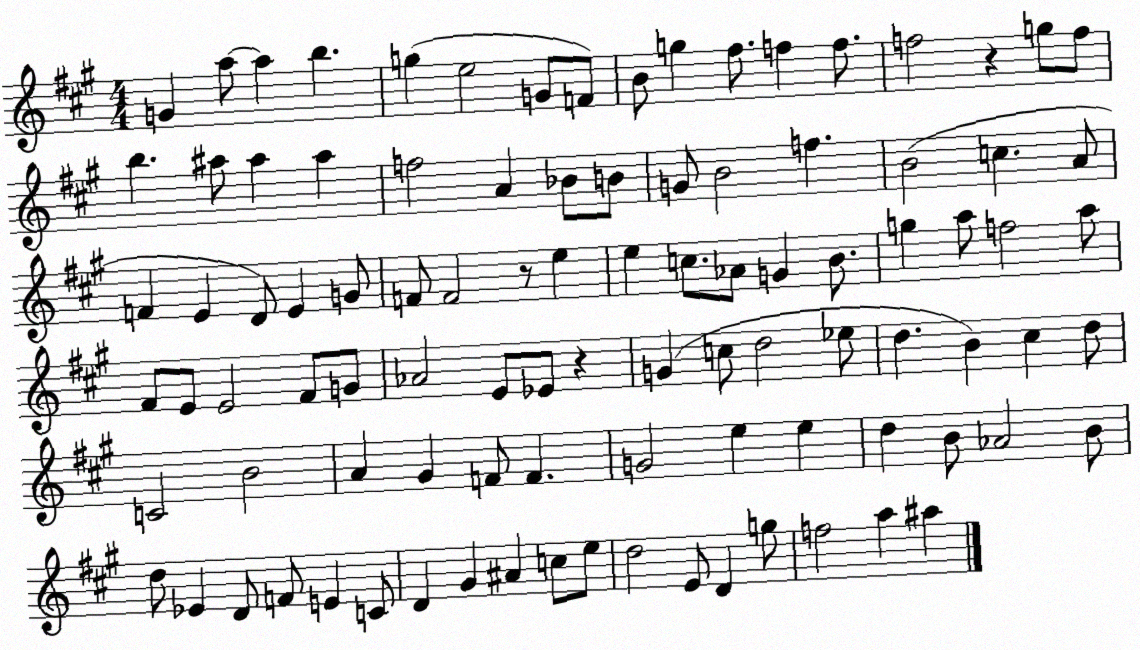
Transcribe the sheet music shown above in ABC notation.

X:1
T:
M:4/4
L:1/8
K:A
=G2 a- a2 b3 | (=g2 e4 =G =F) | B =g2 f3/2 =f2 =f3/2 | =f4 z2 =g =f |
b3 ^a ^a2 ^a2 | =f4 A2 _B =B | =G B4 =f3 | (B4 =c3 A |
=F2 E2 D) E2 =G | =F =F4 z e2 | e2 =c3/2 _A =G2 B3/2 | =g2 a =f4 a |
F E E4 F =G | _A4 E _E z2 | (=G2 =c d4 _e | d3 B2) c2 d |
=C4 B4 | A2 G2 =F =F3 | =G4 e2 e2 | d2 B _A4 B |
d _E2 D =F =E2 =C | D2 G2 ^A2 =c e | d4 E D2 =g | =f4 a2 ^a2 |]